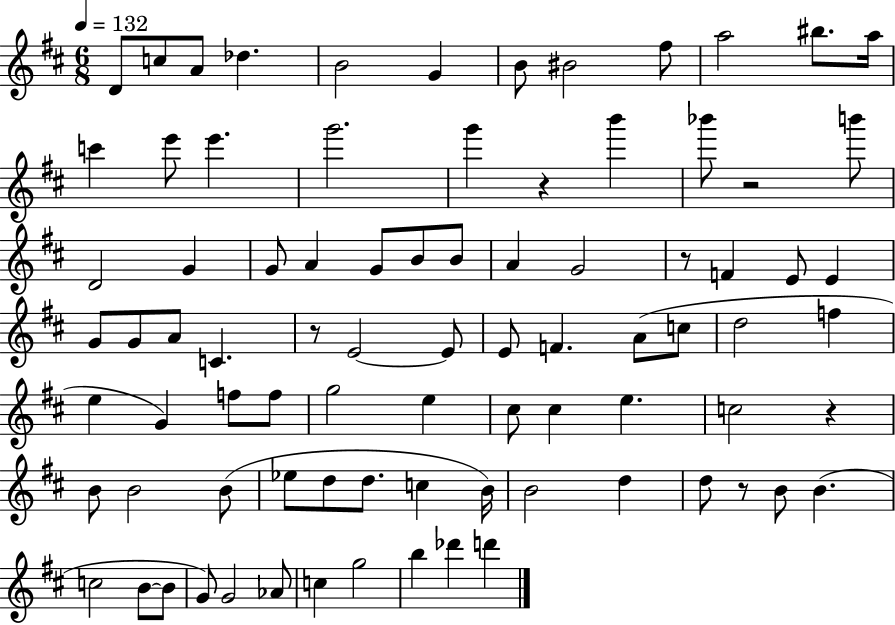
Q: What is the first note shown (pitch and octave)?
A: D4